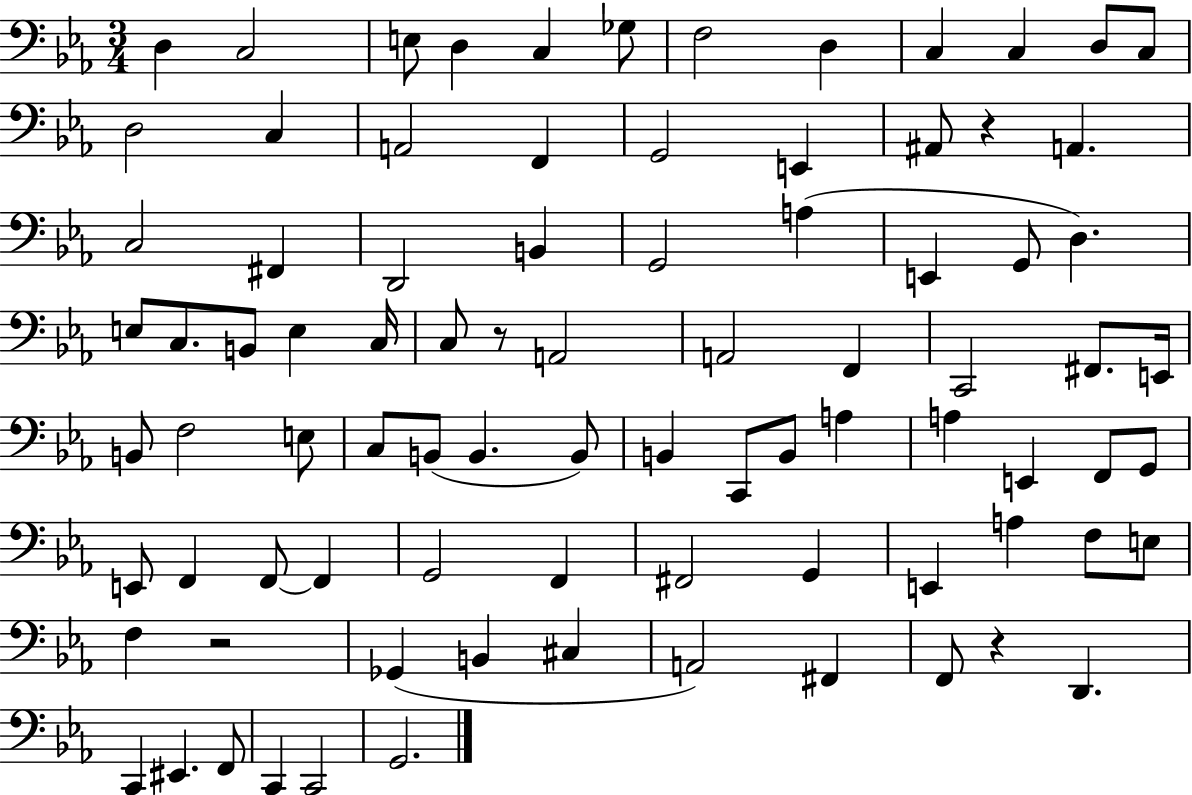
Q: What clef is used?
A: bass